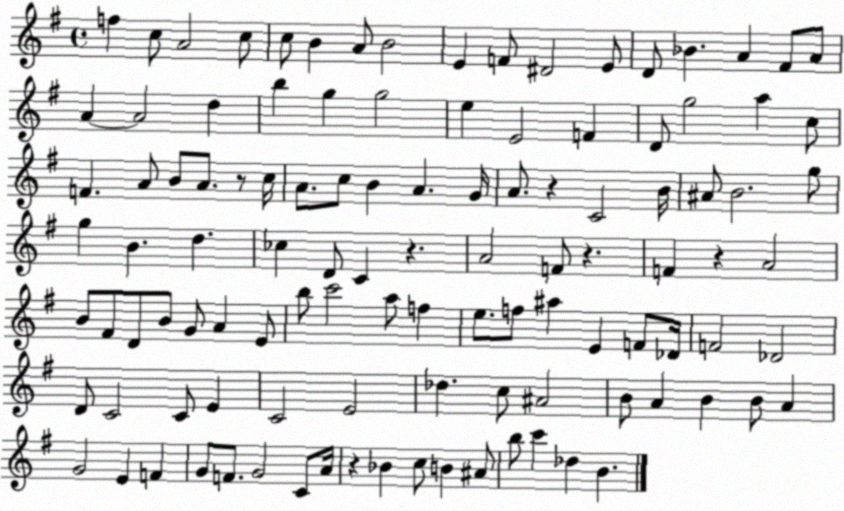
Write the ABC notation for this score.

X:1
T:
M:C
L:1/8
K:G
=f2 c A4 c | c B2 A B4 | E2 =F ^D4 E | D _B3 A2 F A |
A2- A4 d2 | b2 g2 g4 | e2 E4 =F2 | D g4 a2 c |
=F3 A B A3/2 z c/2 | A3/2 c B2 A3 G/2 | A3/2 z2 C4 B/2 | ^A B6 g |
g2 B3 d3 | _c2 D =C2 z3 | A4 =F z3 | =F2 z2 A4 |
B F D B G A2 E | b c'4 a =f2 | e3/2 =f ^a2 E2 =F _D/2 | =F4 _D4 |
D C4 C E2 | C4 E4 | _d3 c ^A4 | B A2 B2 B A2 |
G4 E2 =F2 | G =F3/2 G4 C A/2 | z2 _B2 c =B2 ^A | b c'2 _d2 B3 |]